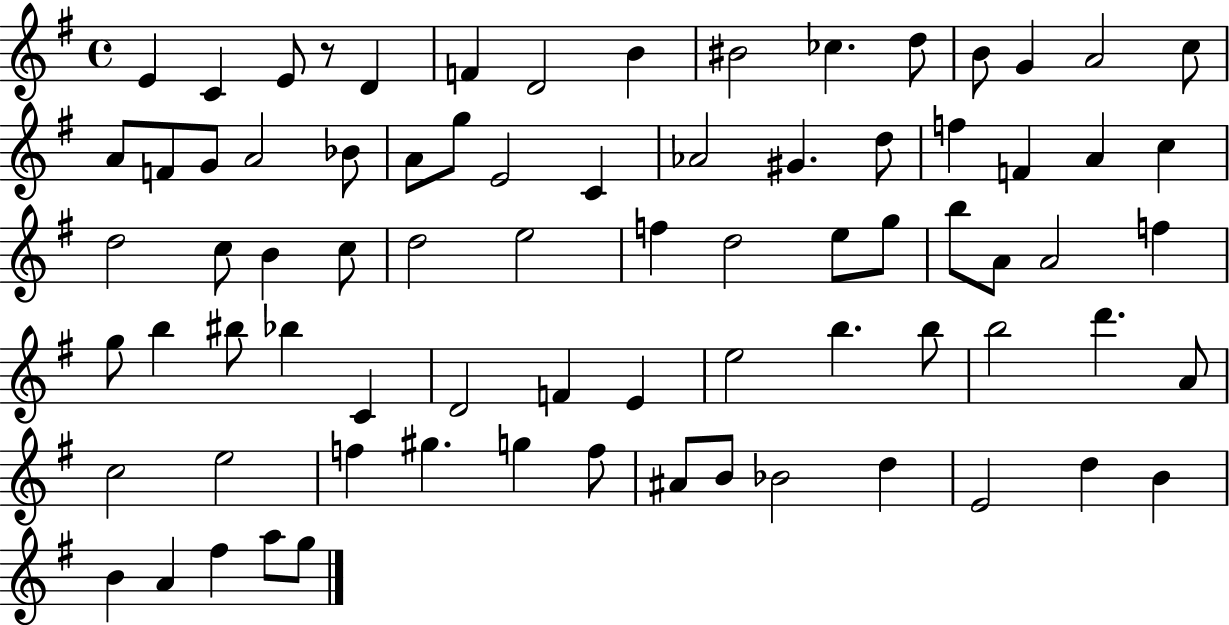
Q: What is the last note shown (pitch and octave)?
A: G5